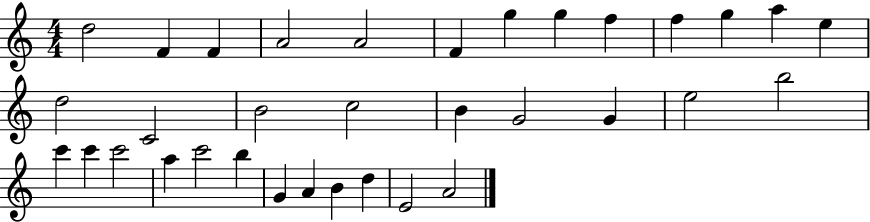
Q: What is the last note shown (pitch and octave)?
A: A4